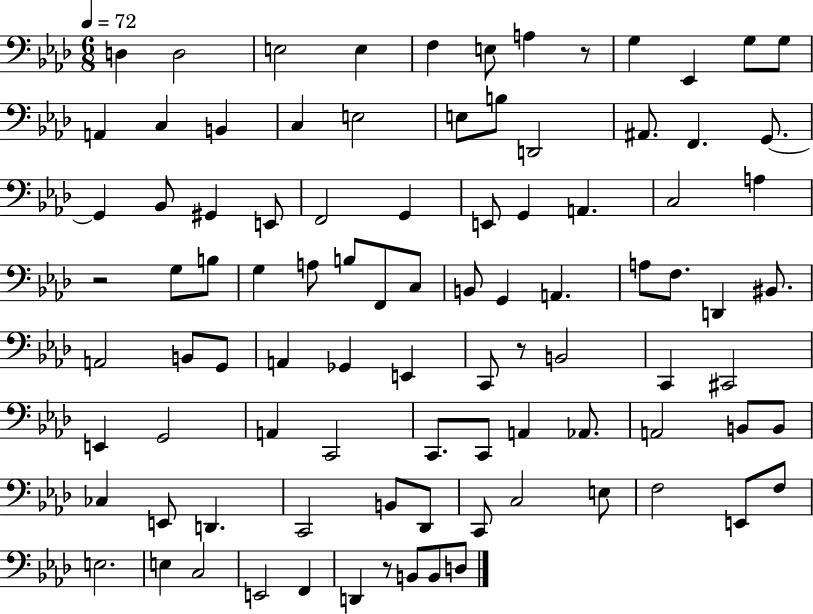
D3/q D3/h E3/h E3/q F3/q E3/e A3/q R/e G3/q Eb2/q G3/e G3/e A2/q C3/q B2/q C3/q E3/h E3/e B3/e D2/h A#2/e. F2/q. G2/e. G2/q Bb2/e G#2/q E2/e F2/h G2/q E2/e G2/q A2/q. C3/h A3/q R/h G3/e B3/e G3/q A3/e B3/e F2/e C3/e B2/e G2/q A2/q. A3/e F3/e. D2/q B#2/e. A2/h B2/e G2/e A2/q Gb2/q E2/q C2/e R/e B2/h C2/q C#2/h E2/q G2/h A2/q C2/h C2/e. C2/e A2/q Ab2/e. A2/h B2/e B2/e Cb3/q E2/e D2/q. C2/h B2/e Db2/e C2/e C3/h E3/e F3/h E2/e F3/e E3/h. E3/q C3/h E2/h F2/q D2/q R/e B2/e B2/e D3/e